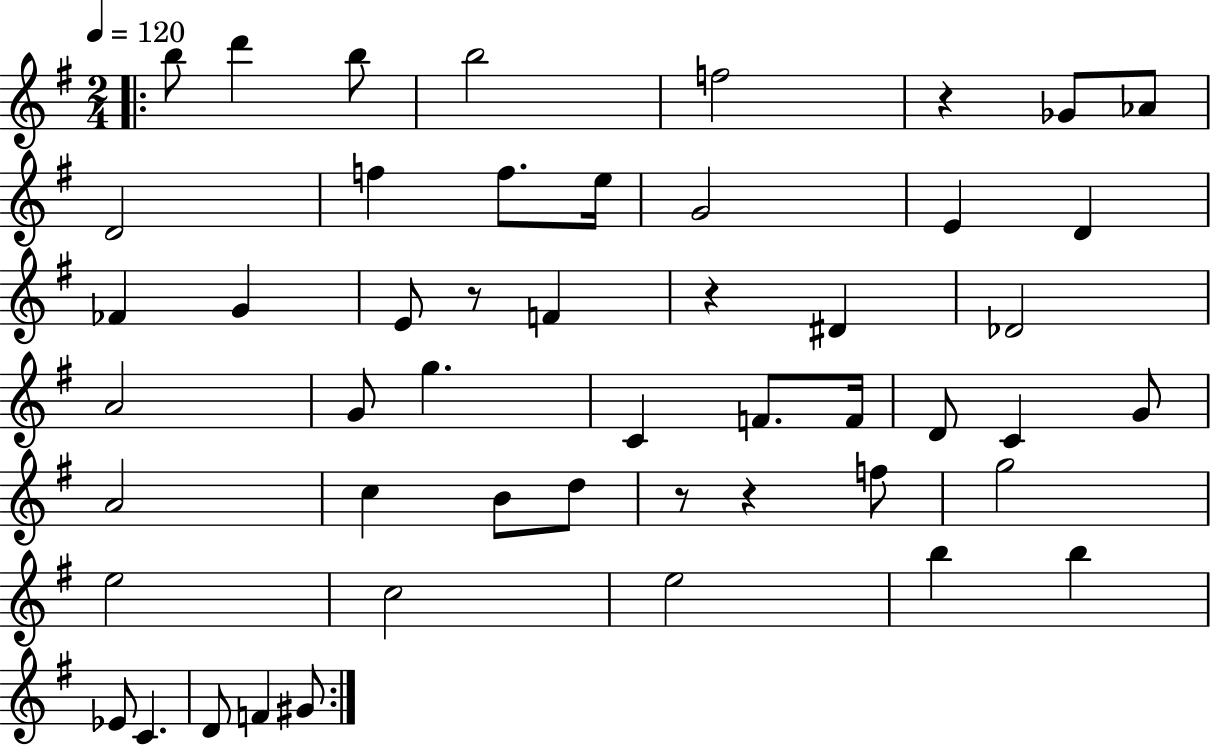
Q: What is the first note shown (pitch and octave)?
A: B5